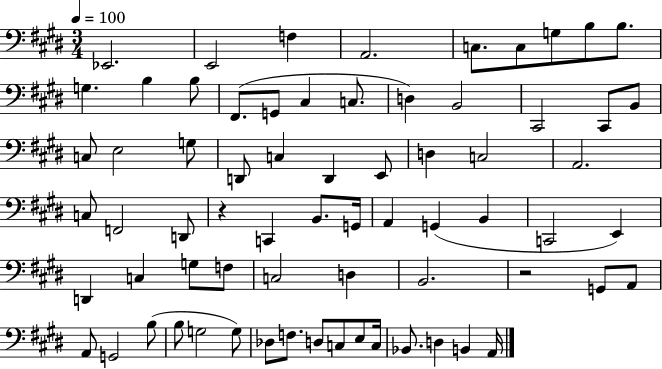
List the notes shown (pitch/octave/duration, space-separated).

Eb2/h. E2/h F3/q A2/h. C3/e. C3/e G3/e B3/e B3/e. G3/q. B3/q B3/e F#2/e. G2/e C#3/q C3/e. D3/q B2/h C#2/h C#2/e B2/e C3/e E3/h G3/e D2/e C3/q D2/q E2/e D3/q C3/h A2/h. C3/e F2/h D2/e R/q C2/q B2/e. G2/s A2/q G2/q B2/q C2/h E2/q D2/q C3/q G3/e F3/e C3/h D3/q B2/h. R/h G2/e A2/e A2/e G2/h B3/e B3/e G3/h G3/e Db3/e F3/e. D3/e C3/e E3/e C3/s Bb2/e. D3/q B2/q A2/s